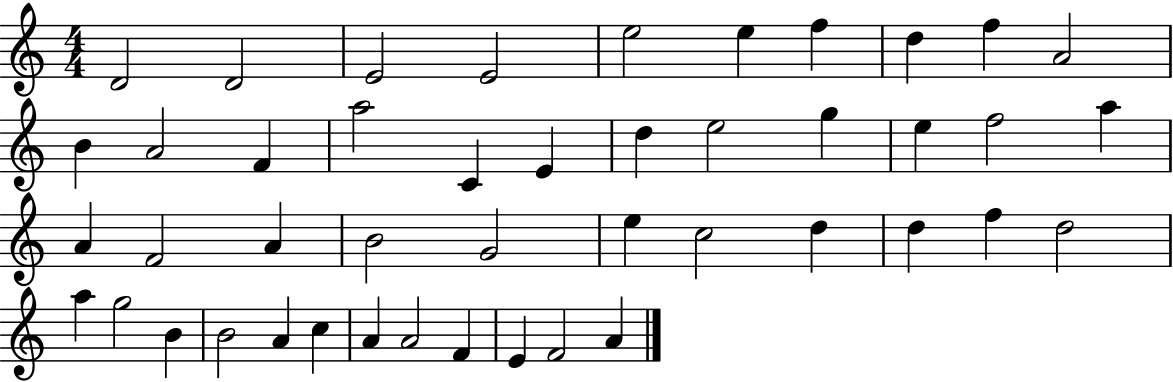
{
  \clef treble
  \numericTimeSignature
  \time 4/4
  \key c \major
  d'2 d'2 | e'2 e'2 | e''2 e''4 f''4 | d''4 f''4 a'2 | \break b'4 a'2 f'4 | a''2 c'4 e'4 | d''4 e''2 g''4 | e''4 f''2 a''4 | \break a'4 f'2 a'4 | b'2 g'2 | e''4 c''2 d''4 | d''4 f''4 d''2 | \break a''4 g''2 b'4 | b'2 a'4 c''4 | a'4 a'2 f'4 | e'4 f'2 a'4 | \break \bar "|."
}